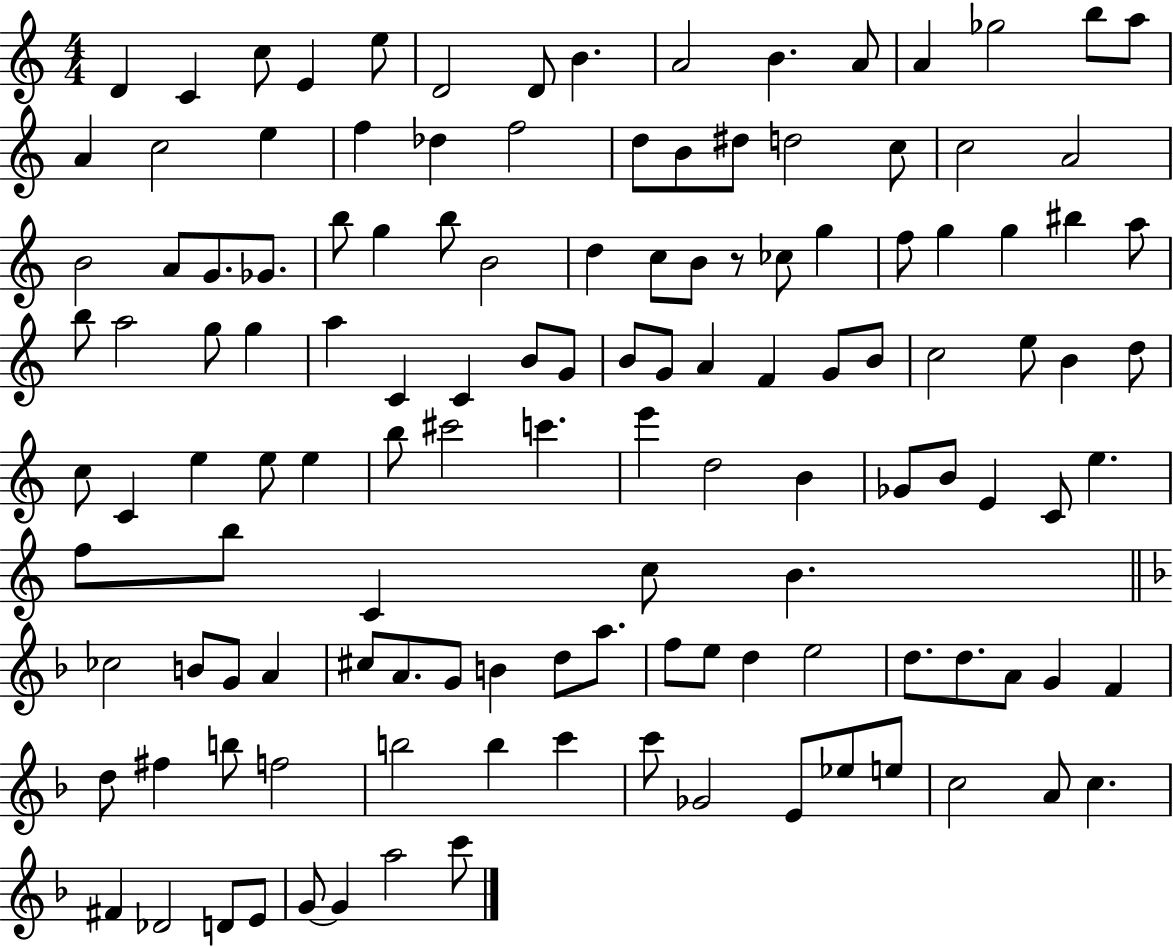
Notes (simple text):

D4/q C4/q C5/e E4/q E5/e D4/h D4/e B4/q. A4/h B4/q. A4/e A4/q Gb5/h B5/e A5/e A4/q C5/h E5/q F5/q Db5/q F5/h D5/e B4/e D#5/e D5/h C5/e C5/h A4/h B4/h A4/e G4/e. Gb4/e. B5/e G5/q B5/e B4/h D5/q C5/e B4/e R/e Cb5/e G5/q F5/e G5/q G5/q B#5/q A5/e B5/e A5/h G5/e G5/q A5/q C4/q C4/q B4/e G4/e B4/e G4/e A4/q F4/q G4/e B4/e C5/h E5/e B4/q D5/e C5/e C4/q E5/q E5/e E5/q B5/e C#6/h C6/q. E6/q D5/h B4/q Gb4/e B4/e E4/q C4/e E5/q. F5/e B5/e C4/q C5/e B4/q. Cb5/h B4/e G4/e A4/q C#5/e A4/e. G4/e B4/q D5/e A5/e. F5/e E5/e D5/q E5/h D5/e. D5/e. A4/e G4/q F4/q D5/e F#5/q B5/e F5/h B5/h B5/q C6/q C6/e Gb4/h E4/e Eb5/e E5/e C5/h A4/e C5/q. F#4/q Db4/h D4/e E4/e G4/e G4/q A5/h C6/e